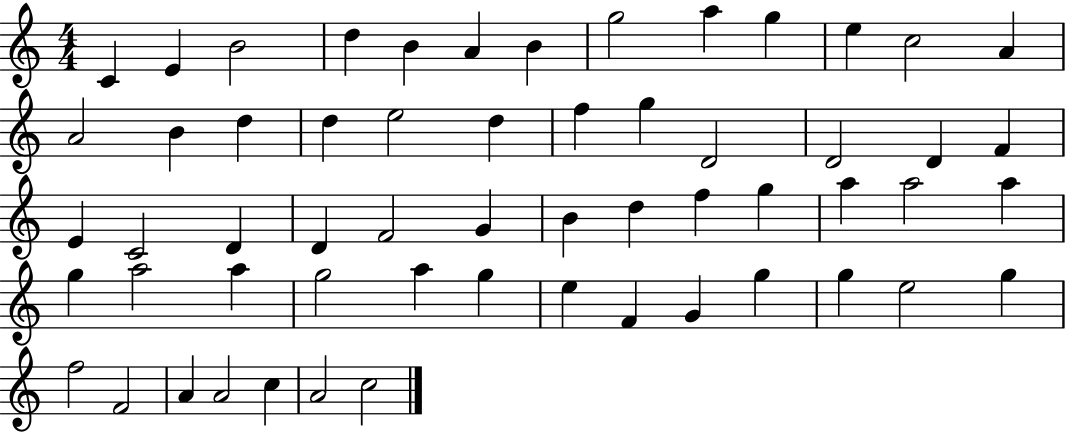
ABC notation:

X:1
T:
M:4/4
L:1/8
K:C
C2 E2 B4 | d2 B2 A2 B2 | g4 a2 g2 | e2 c4 A2 |
A4 B2 d2 | d2 e4 d2 | f2 g2 D4 | D4 D2 F2 |
E2 C4 D2 | D2 F4 G2 | B2 d2 f2 g2 | a2 a4 a2 |
g2 a4 a2 | g4 a2 g2 | e2 F2 G2 g2 | g2 e4 g2 |
f4 F4 | A2 A4 c2 | A4 c4 |]